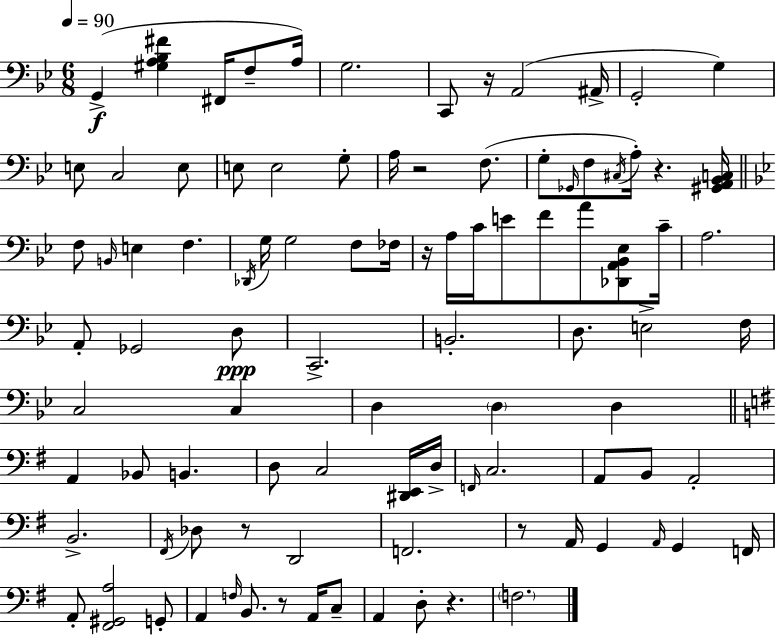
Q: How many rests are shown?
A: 8